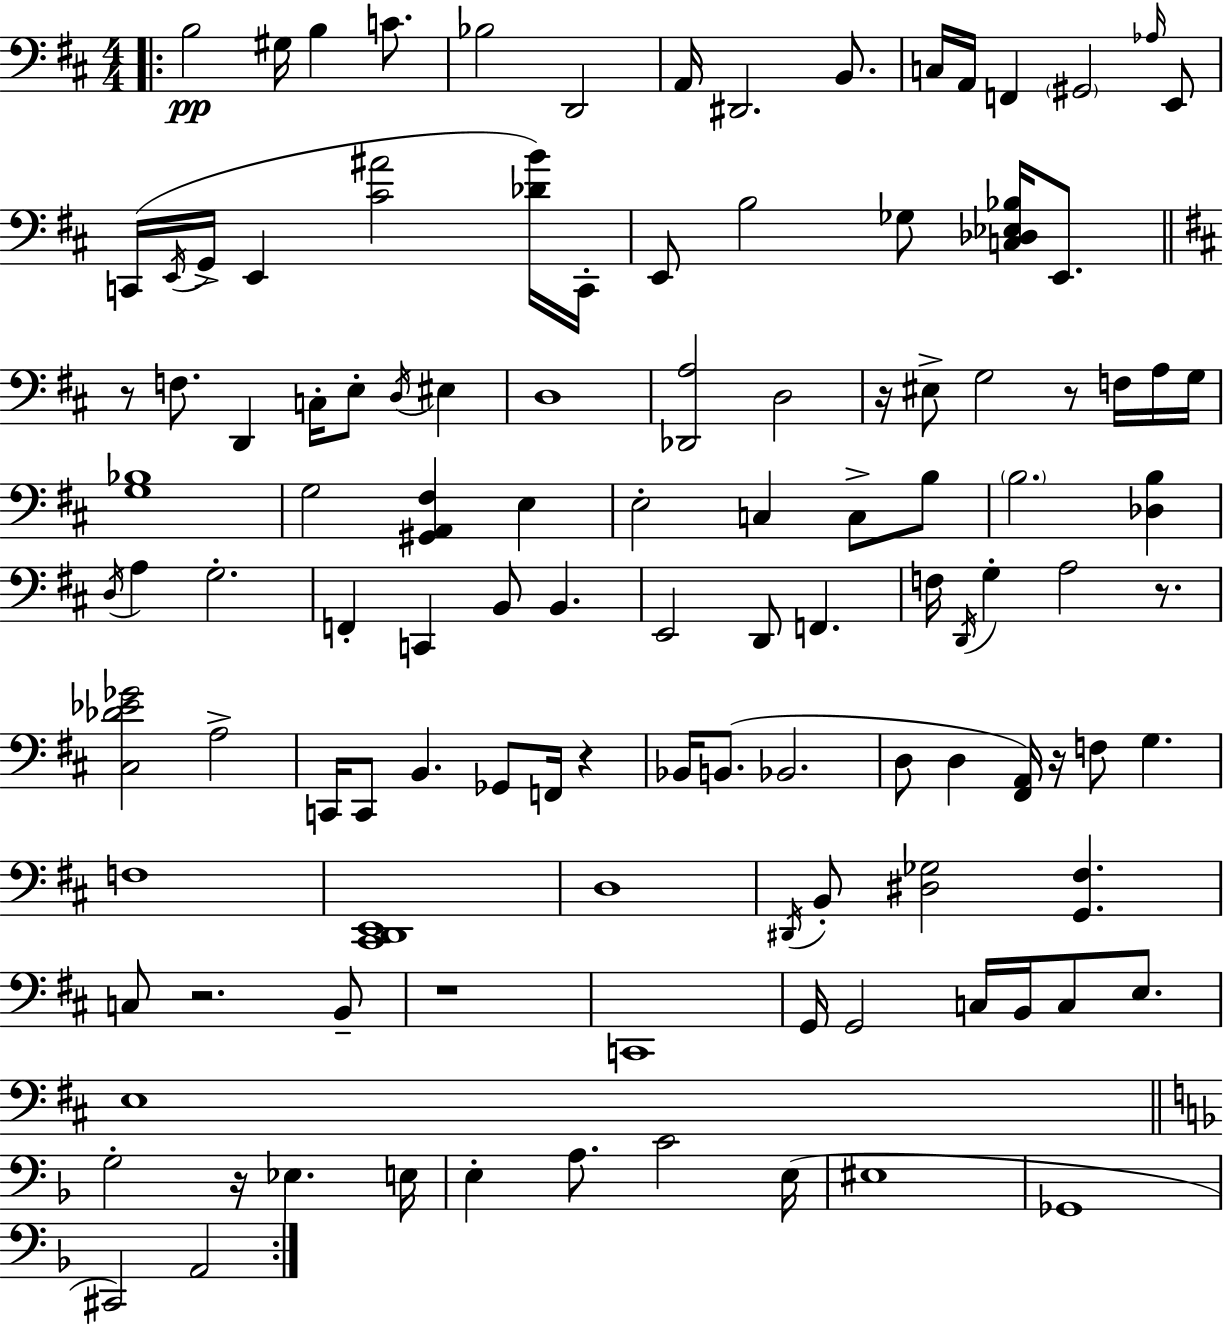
X:1
T:
M:4/4
L:1/8
K:D clef=bass
|: !pp!B,4 ^G,/2 B,2 =C3/2 | _B,4 D,,4 | A,,/2 ^D,,6 B,,3/2 | =C,/2 A,,/2 =F,,2 ^G,,4 {_A,/2} E,, |
(=C,,/2 {/E,,/2} !accent!G,,/2 E,,2 [^C^A]4 [_DB]/2) .=C,,/2 | E,, B,4 _G, [=C,_D,_E,_B,]/2 =E,,3/2 ||
K:D clef=bass
z =F,3/2 D,,2 .=C,/2 .E, {/D,/2} ^E,2 | D,8 | [_D,,A,]4 =D,4 | z/2 !accent!^E, G,4 z =F,/2 A,/2 G,/2 |
[G,_B,]8 | G,4 [^G,,A,,F,]2 E,2 | .E,4 =C,2 !accent!=C, B, | B,6 [_D,B,]2 |
{/D,/2} A,2 .G,6 | .=F,,2 =C,,2 B,, B,,3 | E,,4 D,, =F,,3 | =F,/2 {/D,,/2} .G,2 A,4 z3/2 |
[C,_D_E_G]4 !accent!A,4 | =C,,/2 =C,, B,,3 _G,, =F,,/2 z2 | _B,,/2 (=B,,3/2 _B,,6 | D, D,2 [F,,A,,]/2) z/2 =F, G,3 |
=F,8 | [C,,D,,E,,]8 | D,8 | {/^D,,/2} .B,, [^D,_G,]4 [=G,,F,]3 |
=C, z6 !tenuto!B,, | z8 | =C,,8 | G,,/2 G,,4 =C,/2 B,,/2 =C, E,3/2 |
E,8 ||
K:F clef=bass
.G,4 z/2 _E,3 =E,/2 | .E,2 A,3/2 C4 (E,/2 | ^E,8 | _G,,8 |
^C,,4) A,,4 :|